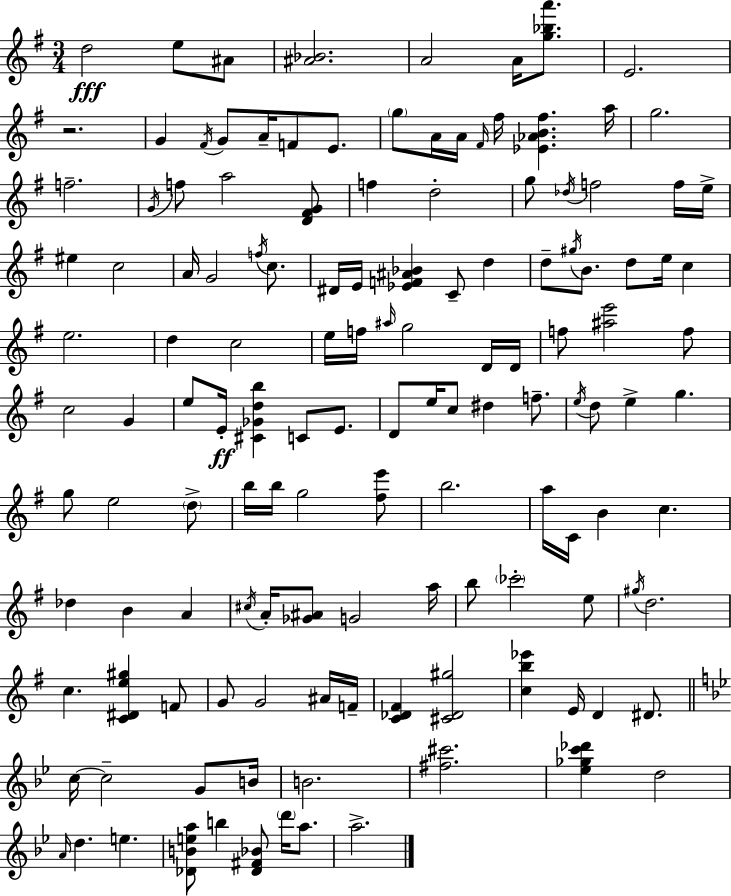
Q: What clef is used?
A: treble